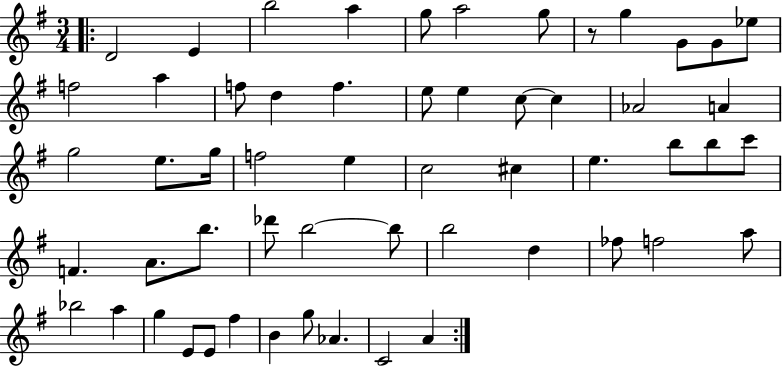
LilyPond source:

{
  \clef treble
  \numericTimeSignature
  \time 3/4
  \key g \major
  \repeat volta 2 { \bar ".|:" d'2 e'4 | b''2 a''4 | g''8 a''2 g''8 | r8 g''4 g'8 g'8 ees''8 | \break f''2 a''4 | f''8 d''4 f''4. | e''8 e''4 c''8~ c''4 | aes'2 a'4 | \break g''2 e''8. g''16 | f''2 e''4 | c''2 cis''4 | e''4. b''8 b''8 c'''8 | \break f'4. a'8. b''8. | des'''8 b''2~ b''8 | b''2 d''4 | fes''8 f''2 a''8 | \break bes''2 a''4 | g''4 e'8 e'8 fis''4 | b'4 g''8 aes'4. | c'2 a'4 | \break }
}